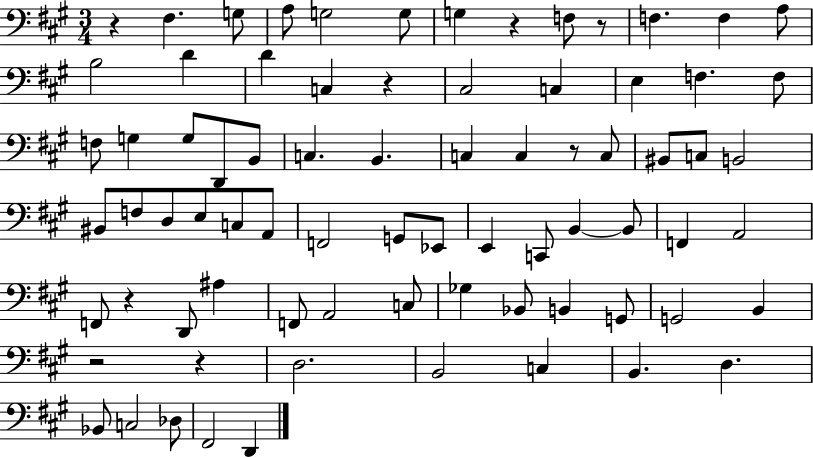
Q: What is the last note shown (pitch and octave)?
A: D2